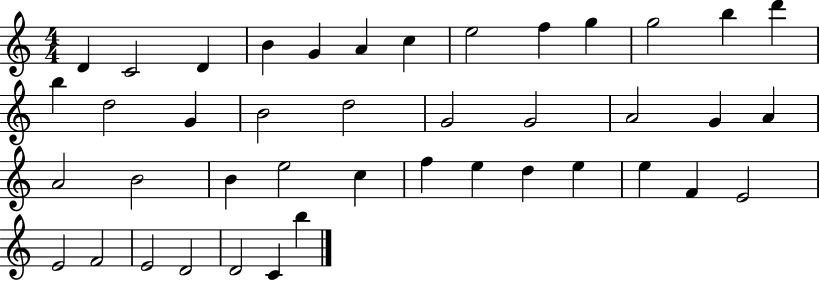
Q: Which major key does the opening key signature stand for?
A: C major